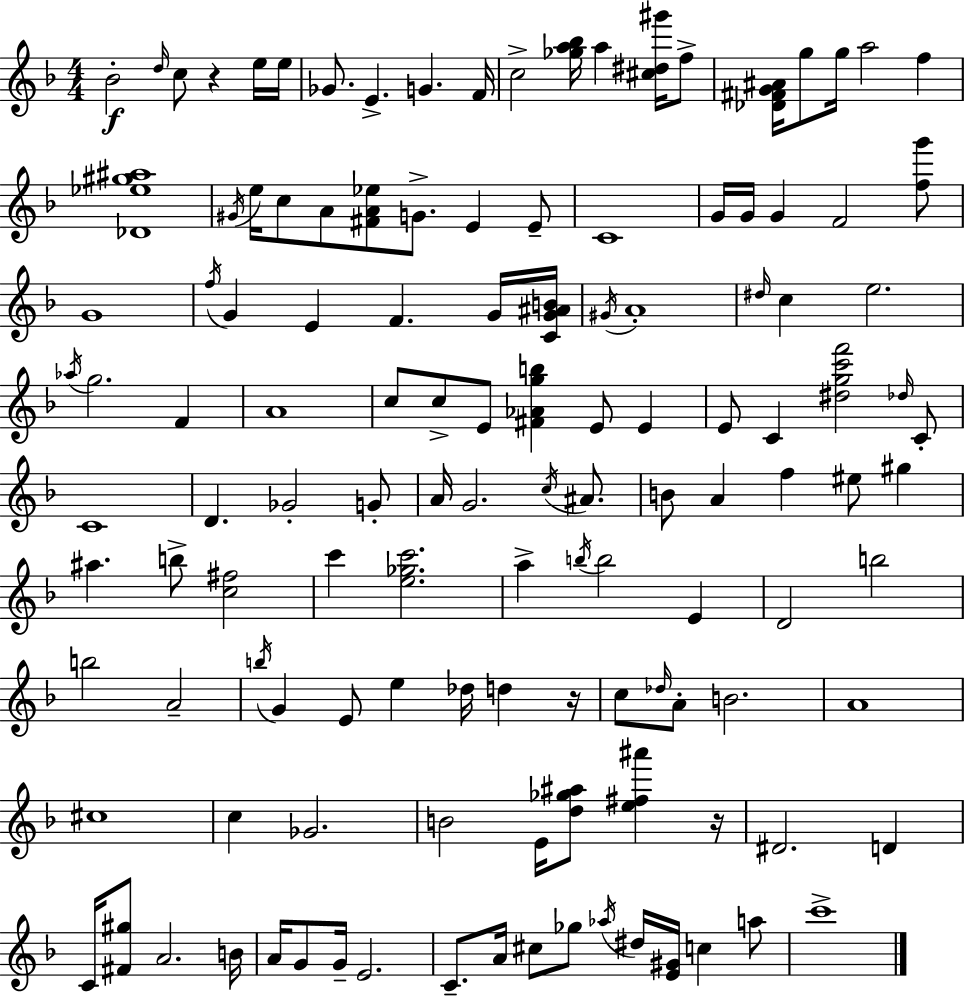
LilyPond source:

{
  \clef treble
  \numericTimeSignature
  \time 4/4
  \key d \minor
  bes'2-.\f \grace { d''16 } c''8 r4 e''16 e''16 | ges'8. e'4.-> g'4. f'16 | c''2-> <ges'' a'' bes''>16 a''4 <cis'' dis'' gis'''>16 f''8-> | <des' fis' g' ais'>16 g''8 g''16 a''2 f''4 | \break <des' ees'' gis'' ais''>1 | \acciaccatura { gis'16 } e''16 c''8 a'8 <fis' a' ees''>8 g'8.-> e'4 e'8-- | c'1 | g'16 g'16 g'4 f'2 <f'' g'''>8 | \break g'1 | \acciaccatura { f''16 } g'4 e'4 f'4. g'16 <c' g' ais' b'>16 | \acciaccatura { gis'16 } a'1-. | \grace { dis''16 } c''4 e''2. | \break \acciaccatura { aes''16 } g''2. f'4 | a'1 | c''8 c''8-> e'8 <fis' aes' g'' b''>4 e'8 e'4 | e'8 c'4 <dis'' g'' c''' f'''>2 \grace { des''16 } c'8-. | \break c'1 | d'4. ges'2-. g'8-. | a'16 g'2. \acciaccatura { c''16 } ais'8. | b'8 a'4 f''4 eis''8 gis''4 | \break ais''4. b''8-> <c'' fis''>2 | c'''4 <e'' ges'' c'''>2. | a''4-> \acciaccatura { b''16 } b''2 e'4 | d'2 b''2 | \break b''2 a'2-- | \acciaccatura { b''16 } g'4 e'8 e''4 des''16 d''4 r16 | c''8 \grace { des''16 } a'8-. b'2. | a'1 | \break cis''1 | c''4 ges'2. | b'2 e'16 <d'' ges'' ais''>8 <e'' fis'' ais'''>4 r16 | dis'2. d'4 | \break c'16 <fis' gis''>8 a'2. b'16 | a'16 g'8 g'16-- e'2. | c'8.-- a'16 cis''8 ges''8 \acciaccatura { aes''16 } dis''16 <e' gis'>16 c''4 a''8 | c'''1-> | \break \bar "|."
}